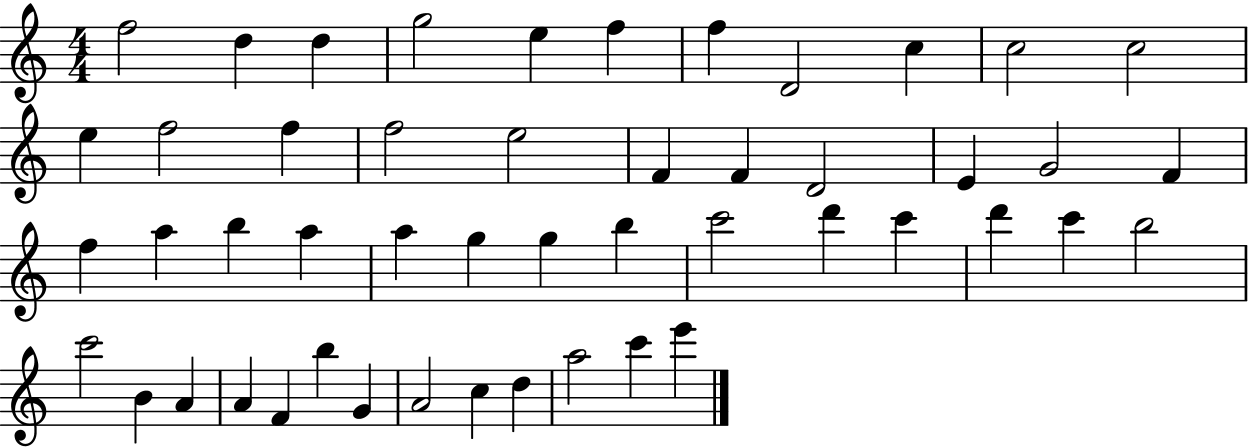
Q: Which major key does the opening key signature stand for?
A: C major